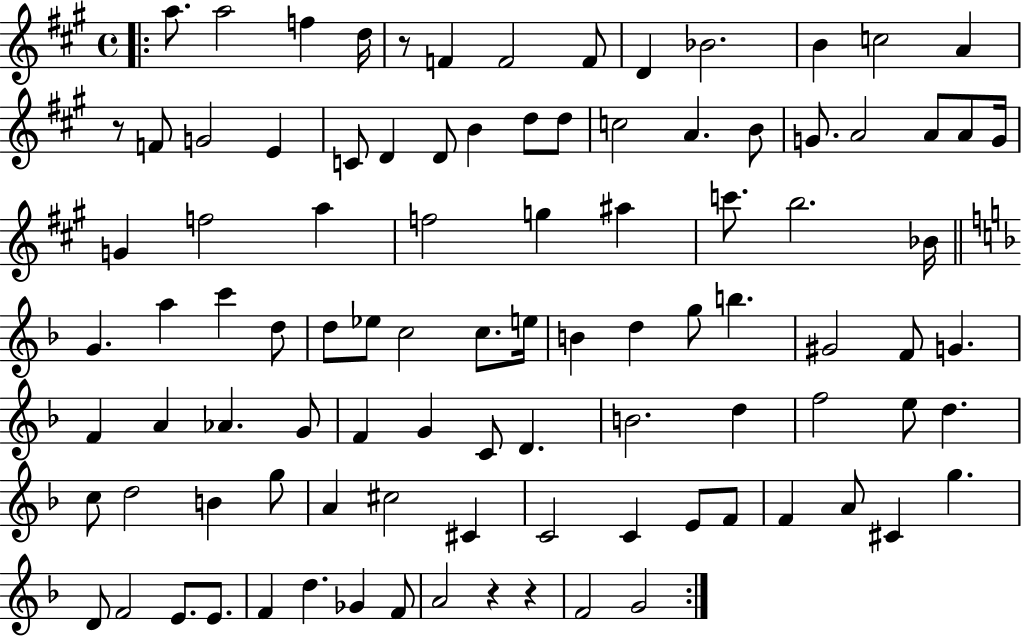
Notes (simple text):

A5/e. A5/h F5/q D5/s R/e F4/q F4/h F4/e D4/q Bb4/h. B4/q C5/h A4/q R/e F4/e G4/h E4/q C4/e D4/q D4/e B4/q D5/e D5/e C5/h A4/q. B4/e G4/e. A4/h A4/e A4/e G4/s G4/q F5/h A5/q F5/h G5/q A#5/q C6/e. B5/h. Bb4/s G4/q. A5/q C6/q D5/e D5/e Eb5/e C5/h C5/e. E5/s B4/q D5/q G5/e B5/q. G#4/h F4/e G4/q. F4/q A4/q Ab4/q. G4/e F4/q G4/q C4/e D4/q. B4/h. D5/q F5/h E5/e D5/q. C5/e D5/h B4/q G5/e A4/q C#5/h C#4/q C4/h C4/q E4/e F4/e F4/q A4/e C#4/q G5/q. D4/e F4/h E4/e. E4/e. F4/q D5/q. Gb4/q F4/e A4/h R/q R/q F4/h G4/h